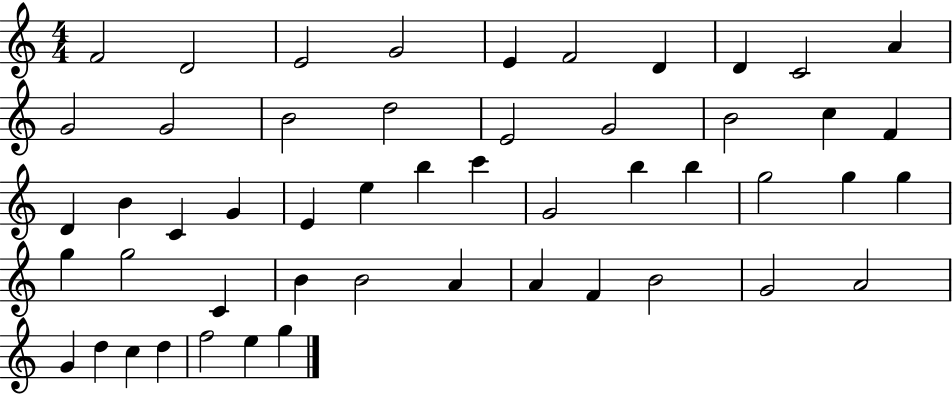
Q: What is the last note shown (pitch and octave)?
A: G5